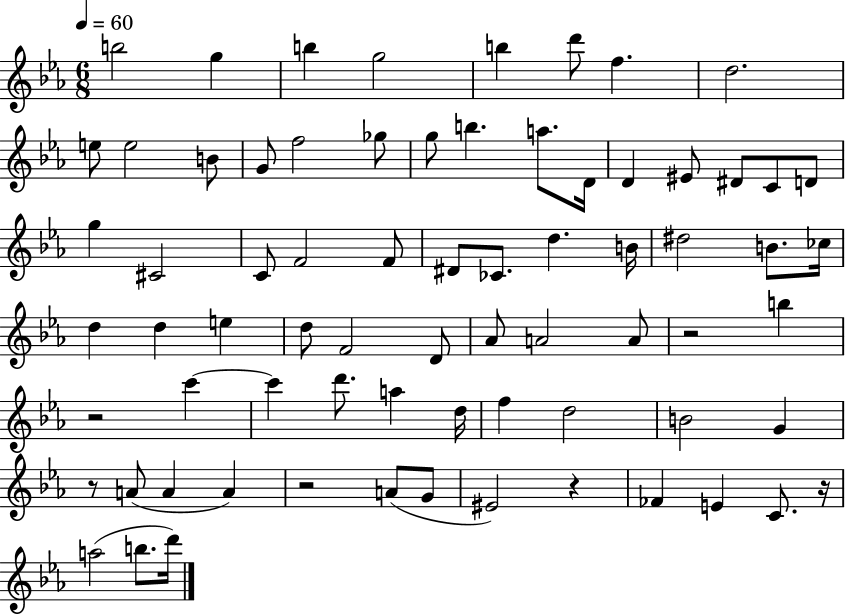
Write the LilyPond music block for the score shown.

{
  \clef treble
  \numericTimeSignature
  \time 6/8
  \key ees \major
  \tempo 4 = 60
  b''2 g''4 | b''4 g''2 | b''4 d'''8 f''4. | d''2. | \break e''8 e''2 b'8 | g'8 f''2 ges''8 | g''8 b''4. a''8. d'16 | d'4 eis'8 dis'8 c'8 d'8 | \break g''4 cis'2 | c'8 f'2 f'8 | dis'8 ces'8. d''4. b'16 | dis''2 b'8. ces''16 | \break d''4 d''4 e''4 | d''8 f'2 d'8 | aes'8 a'2 a'8 | r2 b''4 | \break r2 c'''4~ | c'''4 d'''8. a''4 d''16 | f''4 d''2 | b'2 g'4 | \break r8 a'8( a'4 a'4) | r2 a'8( g'8 | eis'2) r4 | fes'4 e'4 c'8. r16 | \break a''2( b''8. d'''16) | \bar "|."
}